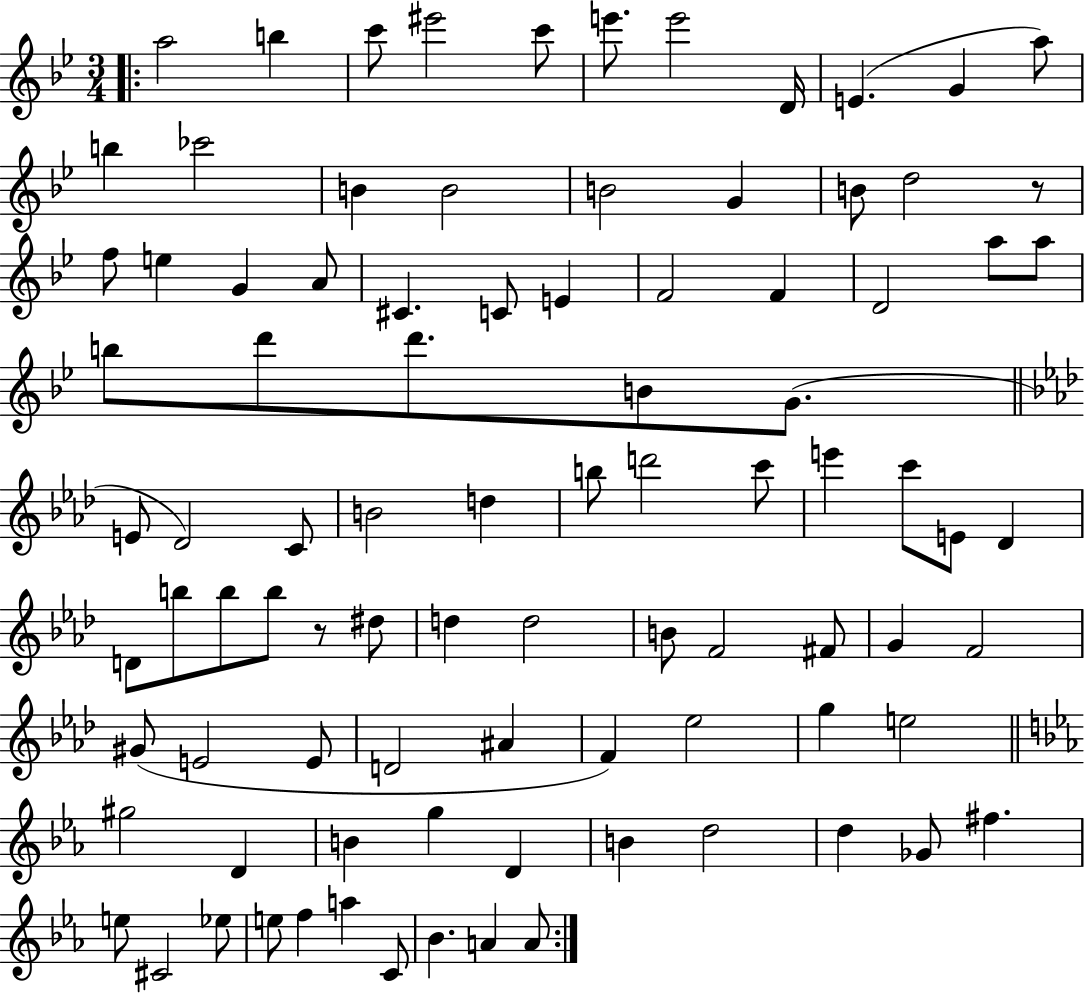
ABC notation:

X:1
T:
M:3/4
L:1/8
K:Bb
|: a4 =b2 | c' ^e'4 c' | =e'3/2 =e'4 D/2 | (=E3 G2 a) |
=b2 _c'4 | =B2 =B4 | =B4 G2 | =B d4 z |
f =e2 G2 A | ^C3 =C =E2 | F4 F2 | D4 a a |
=b d' d'3/2 =B (G3/2 ||
K:Fm
=E D4) C | =B4 =d2 | =b =d'4 c' | =e'2 c' =E D2 |
=D =b =b =b z ^d | =d2 =d4 | =B F4 ^F | G2 F4 |
(^G =E4 =E | =D4 ^A2 | F2) e4 | g2 =e4 ||
K:Cm
^g4 D2 | =B2 g2 D2 | =B2 d4 | d2 _G ^f3 |
=e ^C4 _e | =e f2 =a2 C | B3 =A2 =A :|